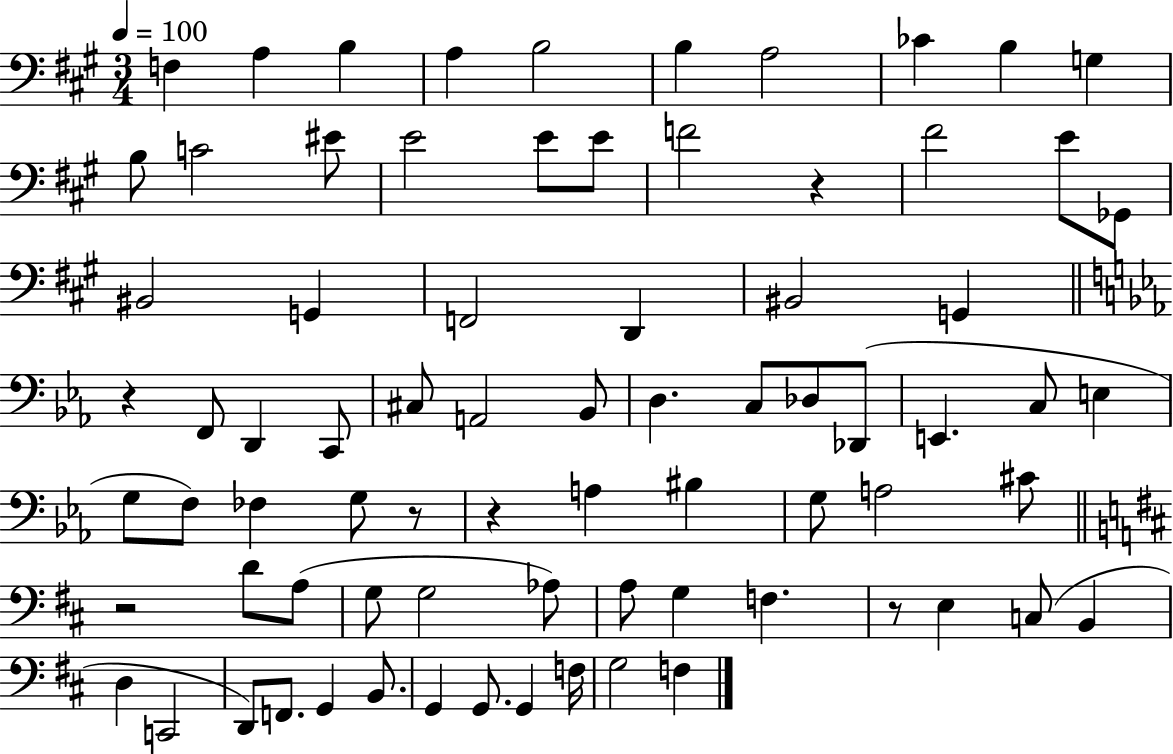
F3/q A3/q B3/q A3/q B3/h B3/q A3/h Cb4/q B3/q G3/q B3/e C4/h E#4/e E4/h E4/e E4/e F4/h R/q F#4/h E4/e Gb2/e B#2/h G2/q F2/h D2/q B#2/h G2/q R/q F2/e D2/q C2/e C#3/e A2/h Bb2/e D3/q. C3/e Db3/e Db2/e E2/q. C3/e E3/q G3/e F3/e Fb3/q G3/e R/e R/q A3/q B#3/q G3/e A3/h C#4/e R/h D4/e A3/e G3/e G3/h Ab3/e A3/e G3/q F3/q. R/e E3/q C3/e B2/q D3/q C2/h D2/e F2/e. G2/q B2/e. G2/q G2/e. G2/q F3/s G3/h F3/q